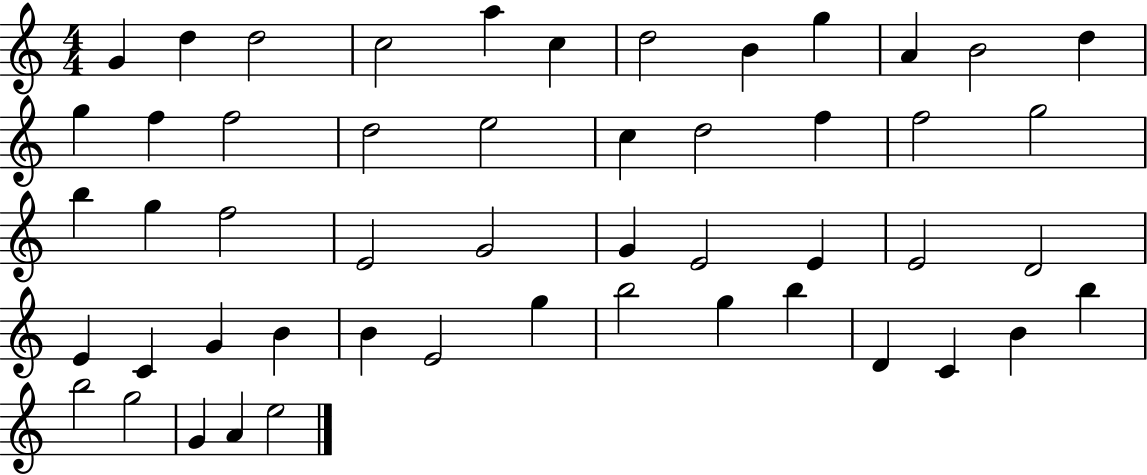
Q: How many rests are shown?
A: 0